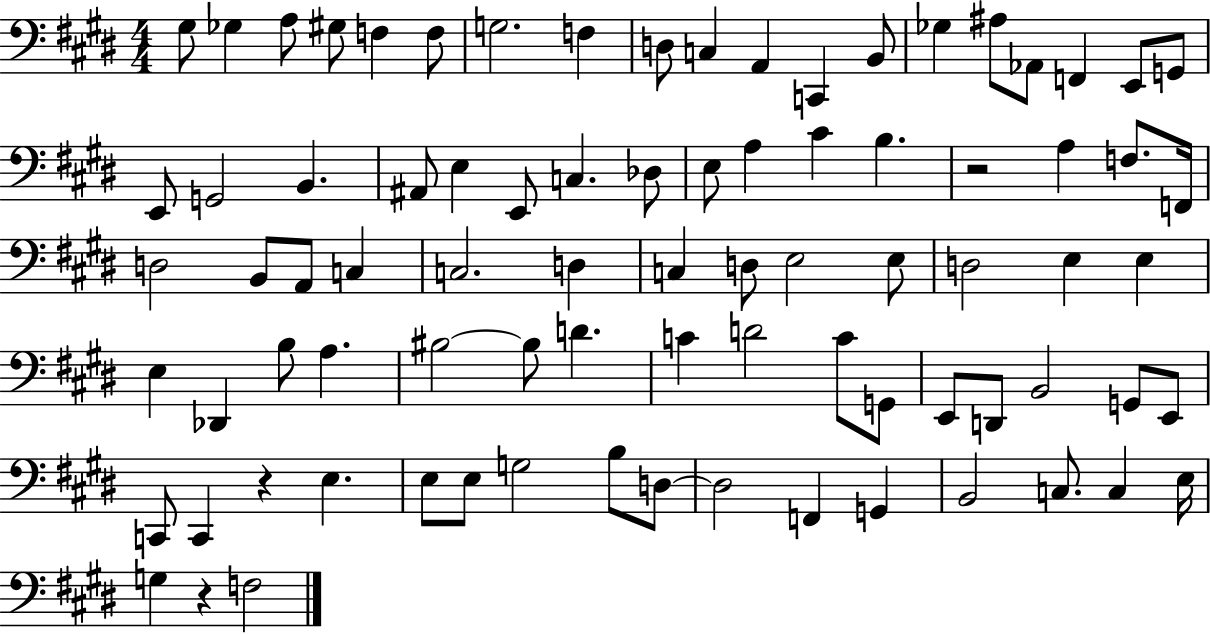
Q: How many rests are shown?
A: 3